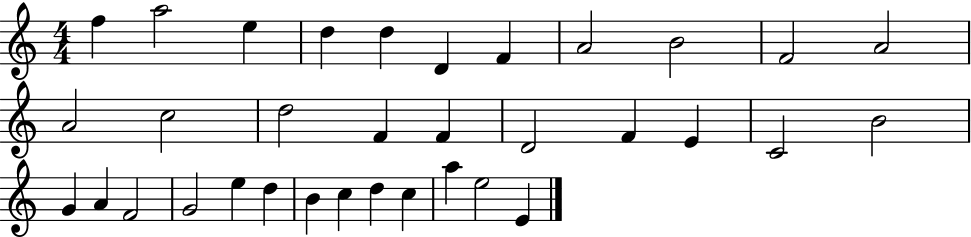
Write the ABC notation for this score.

X:1
T:
M:4/4
L:1/8
K:C
f2 a4 e2 | d2 d2 D2 F2 | A4 B4 | F4 A4 |
A4 c4 | d4 F2 F2 | D4 F2 E2 | C4 B4 |
G2 A2 F4 | G4 e2 d2 | B2 c2 d2 c2 | a2 e4 E2 |]